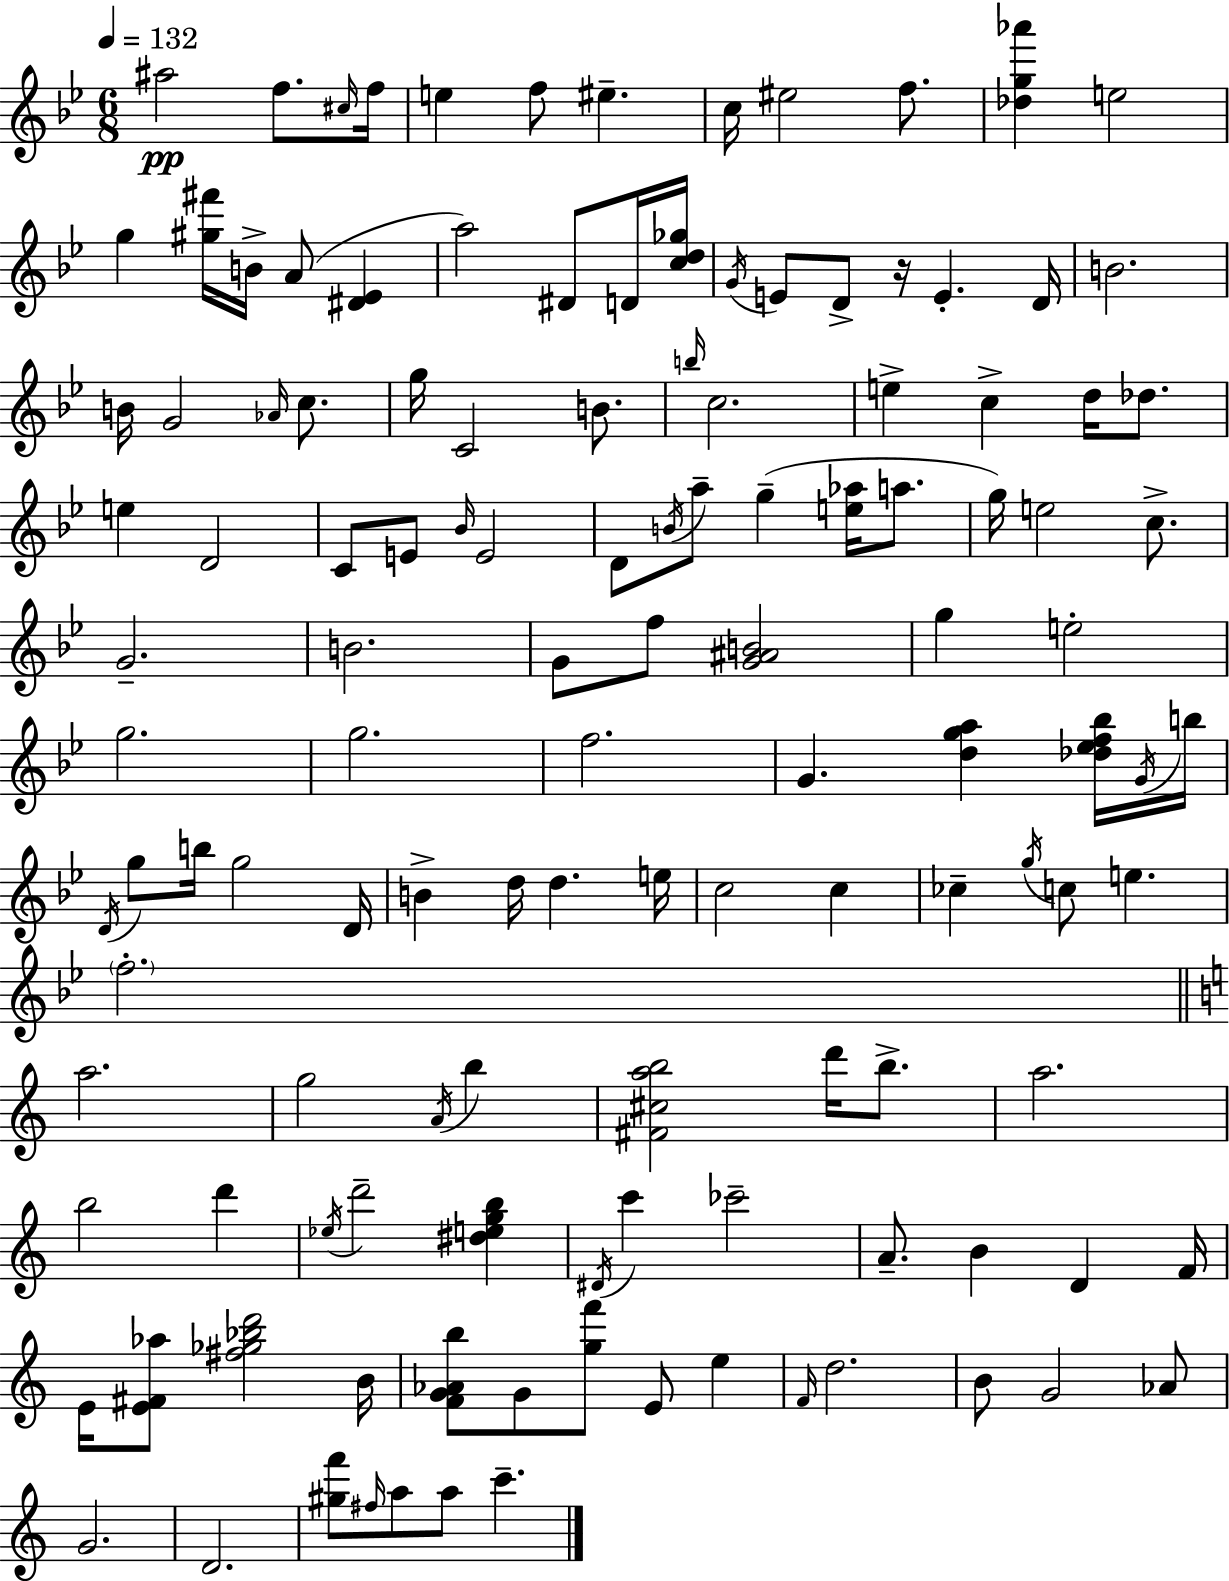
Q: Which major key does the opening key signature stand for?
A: Bb major